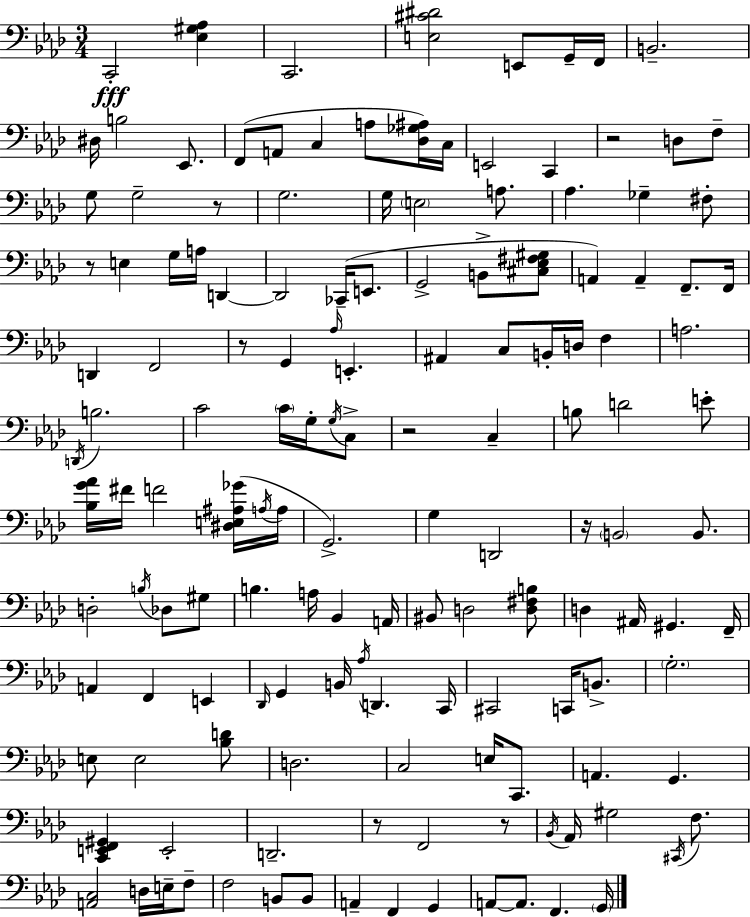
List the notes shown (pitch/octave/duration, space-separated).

C2/h [Eb3,G#3,Ab3]/q C2/h. [E3,C#4,D#4]/h E2/e G2/s F2/s B2/h. D#3/s B3/h Eb2/e. F2/e A2/e C3/q A3/e [Db3,Gb3,A#3]/s C3/s E2/h C2/q R/h D3/e F3/e G3/e G3/h R/e G3/h. G3/s E3/h A3/e. Ab3/q. Gb3/q F#3/e R/e E3/q G3/s A3/s D2/q D2/h Cb2/s E2/e. G2/h B2/e [C#3,Eb3,F#3,G#3]/e A2/q A2/q F2/e. F2/s D2/q F2/h R/e G2/q {Ab3/s} E2/q. A#2/q C3/e B2/s D3/s F3/q A3/h. {D2/s} B3/h. C4/h C4/s G3/s {G3/s} C3/e R/h C3/q B3/e D4/h E4/e [Bb3,G4,Ab4]/s F#4/s F4/h [D#3,E3,A#3,Gb4]/s {A3/s} A3/s G2/h. G3/q D2/h R/s B2/h B2/e. D3/h {B3/s} Db3/e G#3/e B3/q. A3/s Bb2/q A2/s B#2/e D3/h [D3,F#3,B3]/e D3/q A#2/s G#2/q. F2/s A2/q F2/q E2/q {Db2/s} G2/q B2/s {Ab3/s} D2/q. C2/s C#2/h C2/s B2/e. G3/h. E3/e E3/h [Bb3,D4]/e D3/h. C3/h E3/s C2/e. A2/q. G2/q. [C2,E2,F2,G#2]/q E2/h D2/h. R/e F2/h R/e {Bb2/s} Ab2/s G#3/h {C#2/s} F3/e. [A2,C3]/h D3/s E3/s F3/e F3/h B2/e B2/e A2/q F2/q G2/q A2/e A2/e. F2/q. G2/s